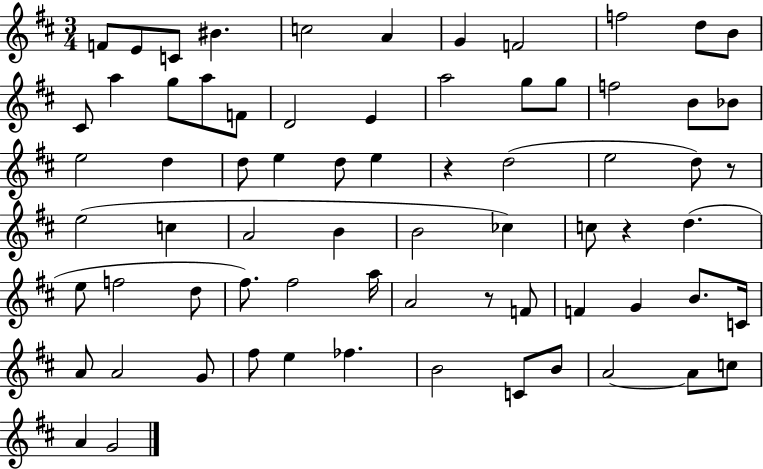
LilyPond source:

{
  \clef treble
  \numericTimeSignature
  \time 3/4
  \key d \major
  f'8 e'8 c'8 bis'4. | c''2 a'4 | g'4 f'2 | f''2 d''8 b'8 | \break cis'8 a''4 g''8 a''8 f'8 | d'2 e'4 | a''2 g''8 g''8 | f''2 b'8 bes'8 | \break e''2 d''4 | d''8 e''4 d''8 e''4 | r4 d''2( | e''2 d''8) r8 | \break e''2( c''4 | a'2 b'4 | b'2 ces''4) | c''8 r4 d''4.( | \break e''8 f''2 d''8 | fis''8.) fis''2 a''16 | a'2 r8 f'8 | f'4 g'4 b'8. c'16 | \break a'8 a'2 g'8 | fis''8 e''4 fes''4. | b'2 c'8 b'8 | a'2~ a'8 c''8 | \break a'4 g'2 | \bar "|."
}